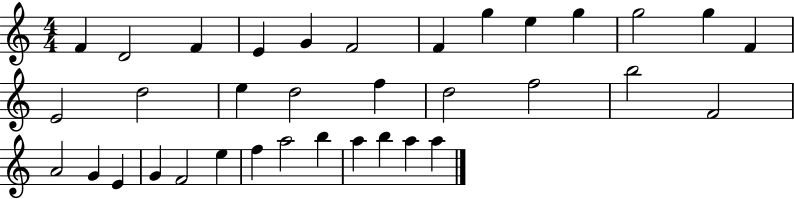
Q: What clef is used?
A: treble